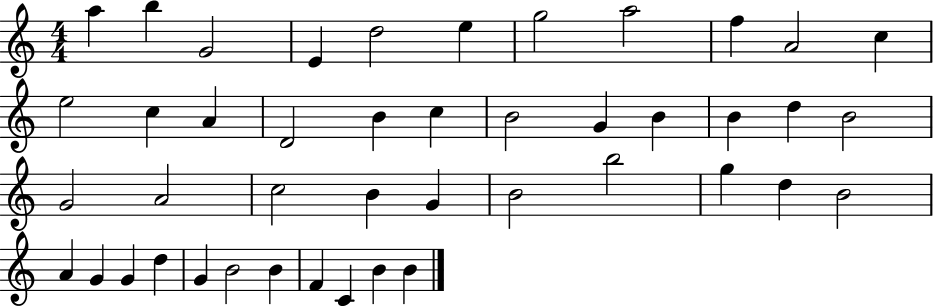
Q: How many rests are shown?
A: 0